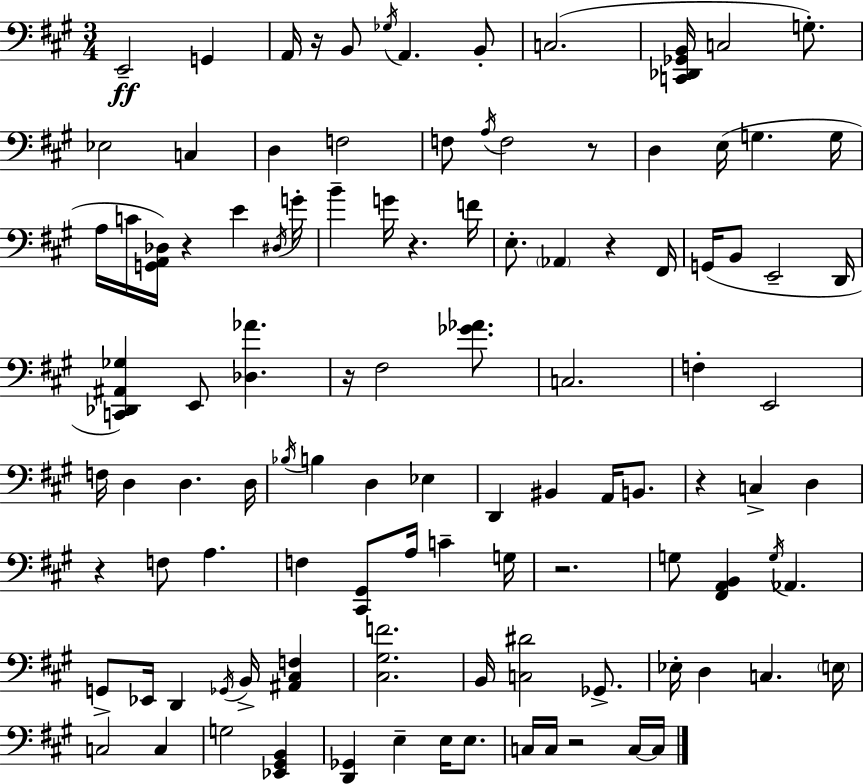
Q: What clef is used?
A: bass